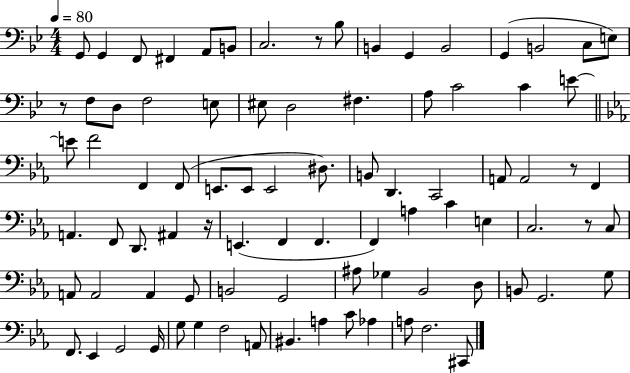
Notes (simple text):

G2/e G2/q F2/e F#2/q A2/e B2/e C3/h. R/e Bb3/e B2/q G2/q B2/h G2/q B2/h C3/e E3/e R/e F3/e D3/e F3/h E3/e E#3/e D3/h F#3/q. A3/e C4/h C4/q E4/e E4/e F4/h F2/q F2/e E2/e. E2/e E2/h D#3/e. B2/e D2/q. C2/h A2/e A2/h R/e F2/q A2/q. F2/e D2/e. A#2/q R/s E2/q. F2/q F2/q. F2/q A3/q C4/q E3/q C3/h. R/e C3/e A2/e A2/h A2/q G2/e B2/h G2/h A#3/e Gb3/q Bb2/h D3/e B2/e G2/h. G3/e F2/e. Eb2/q G2/h G2/s G3/e G3/q F3/h A2/e B#2/q. A3/q C4/e Ab3/q A3/e F3/h. C#2/e